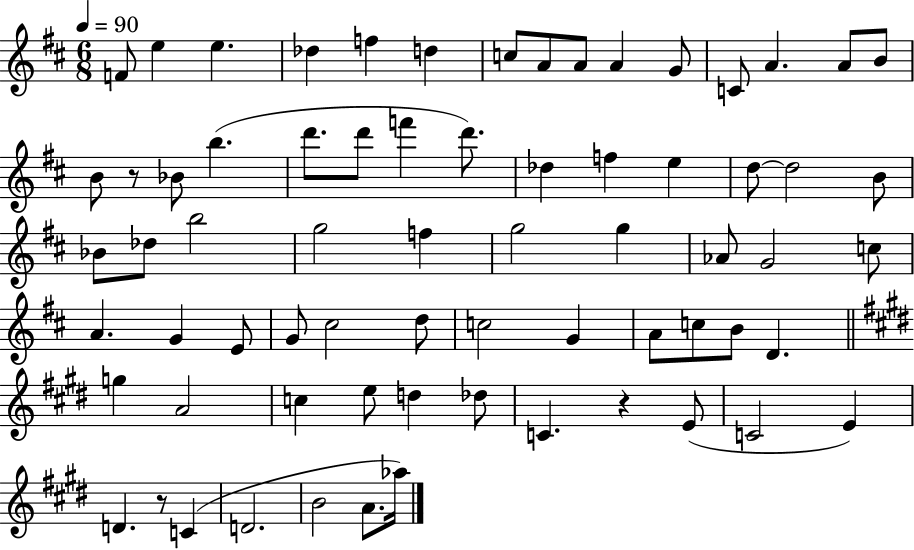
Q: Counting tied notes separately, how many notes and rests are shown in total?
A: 69